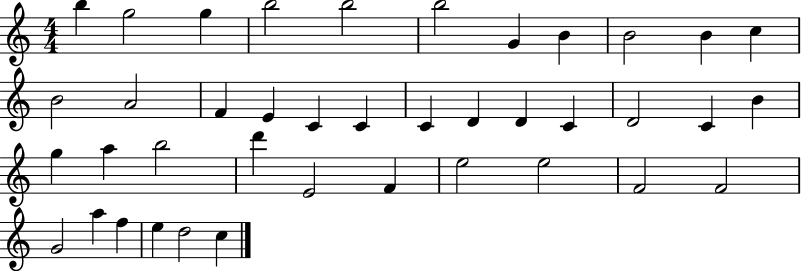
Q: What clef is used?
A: treble